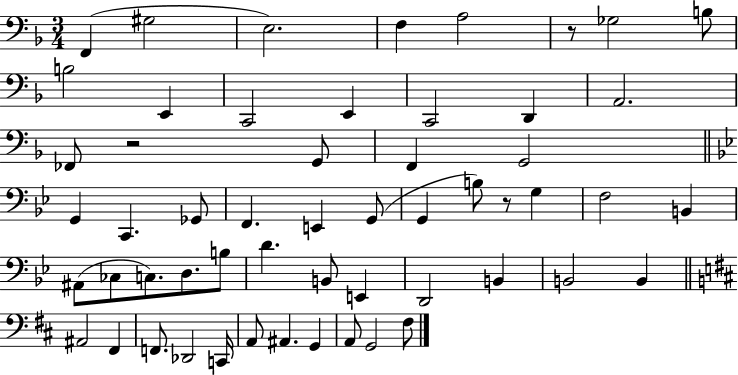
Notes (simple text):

F2/q G#3/h E3/h. F3/q A3/h R/e Gb3/h B3/e B3/h E2/q C2/h E2/q C2/h D2/q A2/h. Fb2/e R/h G2/e F2/q G2/h G2/q C2/q. Gb2/e F2/q. E2/q G2/e G2/q B3/e R/e G3/q F3/h B2/q A#2/e Cb3/e C3/e. D3/e. B3/e D4/q. B2/e E2/q D2/h B2/q B2/h B2/q A#2/h F#2/q F2/e. Db2/h C2/s A2/e A#2/q. G2/q A2/e G2/h F#3/e